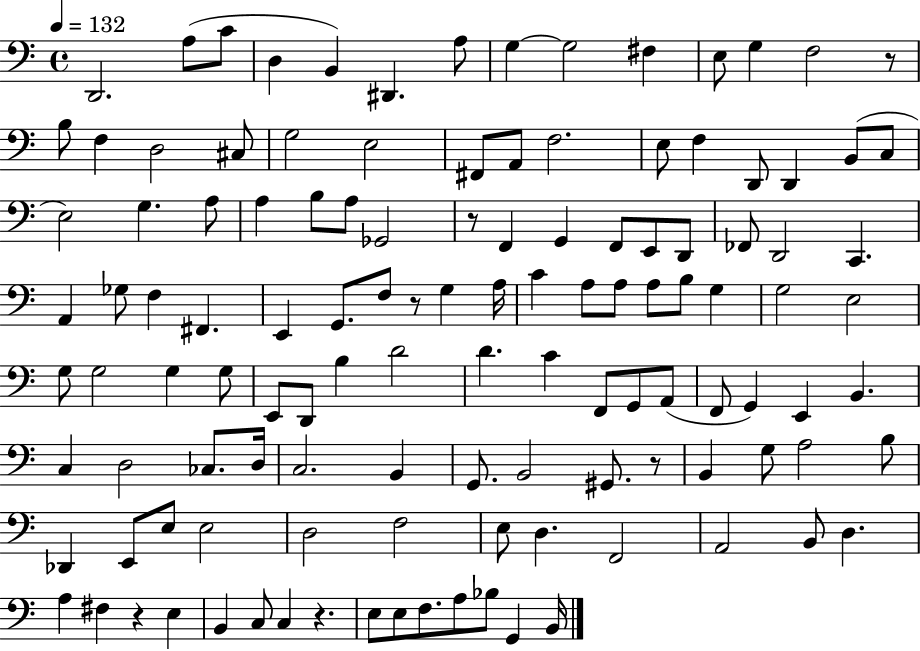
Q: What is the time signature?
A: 4/4